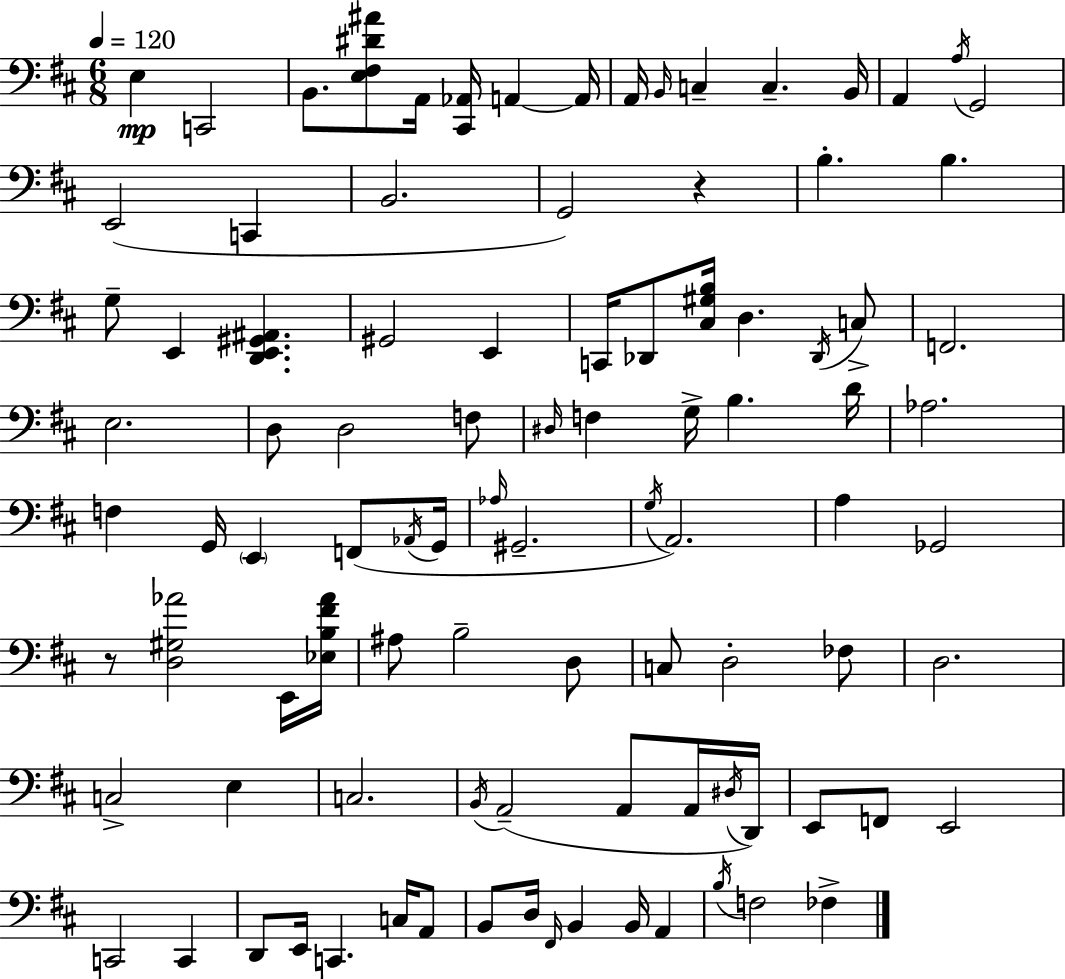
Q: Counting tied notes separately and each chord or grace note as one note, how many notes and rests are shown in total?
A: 96